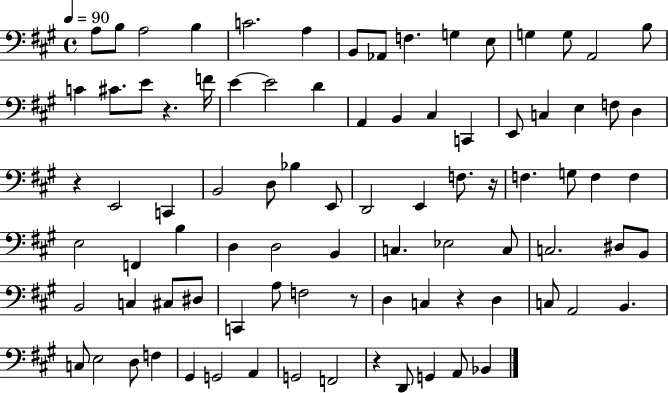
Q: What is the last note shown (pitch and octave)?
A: Bb2